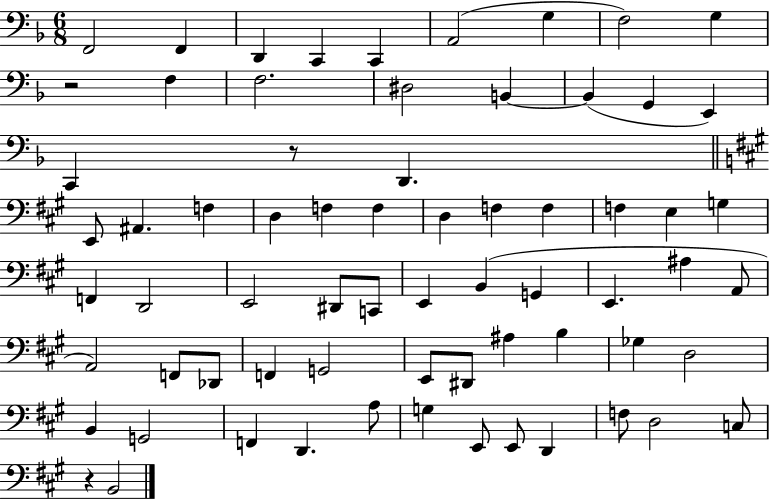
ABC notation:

X:1
T:
M:6/8
L:1/8
K:F clef=bass
F,,4 F,,2 | D,,2 C,,2 C,,2 | (A,,4 G,2 | F,4) G,2 |
z4 F,2 | F,6 | ^D,4 =B,,2- | (=B,,2 G,,2 E,,2) |
C,,2 z D,,3 ||
K:A clef=bass
E,, ^A,,3 =F,2 | D,2 =F,2 =F,2 | D,2 =F,2 =F,2 | =F,2 E,2 =G,2 |
=F,,2 D,,4 | E,,4 ^D,, =C,, | E,,2 (B,,2 =G,,2 | E,,3 ^A,2 =A,, |
A,,4) =F,, _D,, | =F,,2 =G,,4 | E,, ^D,, ^A,2 B,2 | _G,2 D,4 |
B,,2 =G,,4 | =F,,2 D,,3 A, | =G,2 E,, E,, D,,2 | =F, D,4 =C, |
z2 B,,4 |]